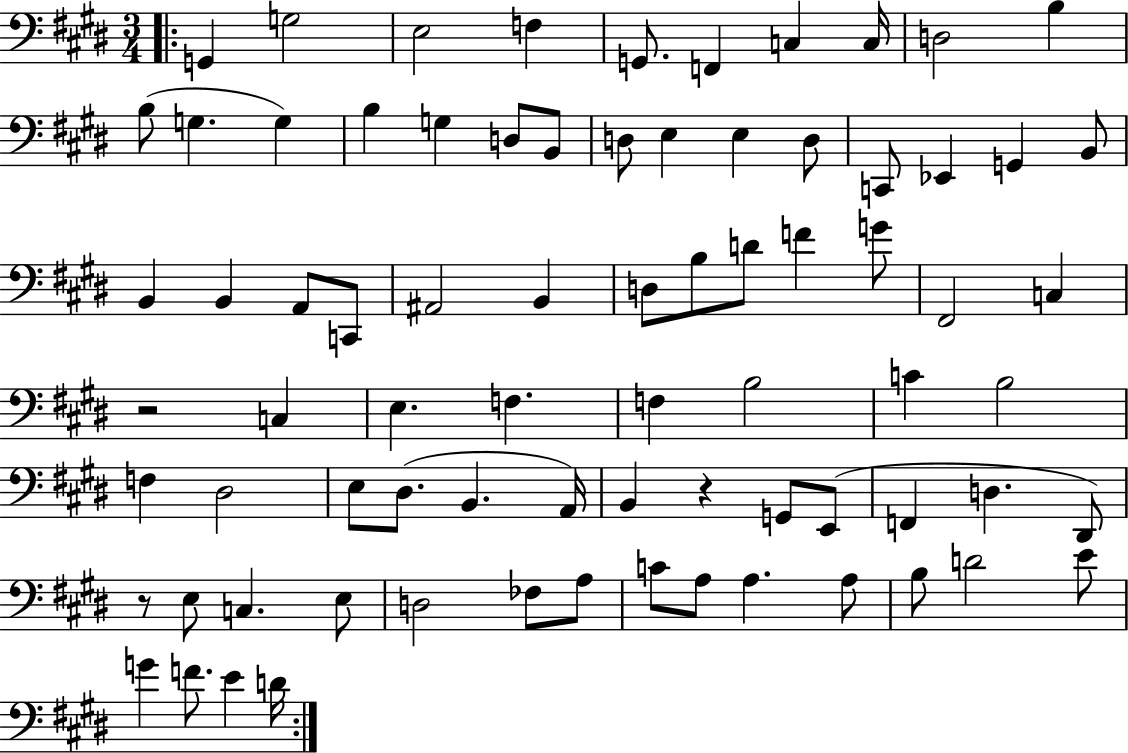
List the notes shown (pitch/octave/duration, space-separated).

G2/q G3/h E3/h F3/q G2/e. F2/q C3/q C3/s D3/h B3/q B3/e G3/q. G3/q B3/q G3/q D3/e B2/e D3/e E3/q E3/q D3/e C2/e Eb2/q G2/q B2/e B2/q B2/q A2/e C2/e A#2/h B2/q D3/e B3/e D4/e F4/q G4/e F#2/h C3/q R/h C3/q E3/q. F3/q. F3/q B3/h C4/q B3/h F3/q D#3/h E3/e D#3/e. B2/q. A2/s B2/q R/q G2/e E2/e F2/q D3/q. D#2/e R/e E3/e C3/q. E3/e D3/h Fb3/e A3/e C4/e A3/e A3/q. A3/e B3/e D4/h E4/e G4/q F4/e. E4/q D4/s